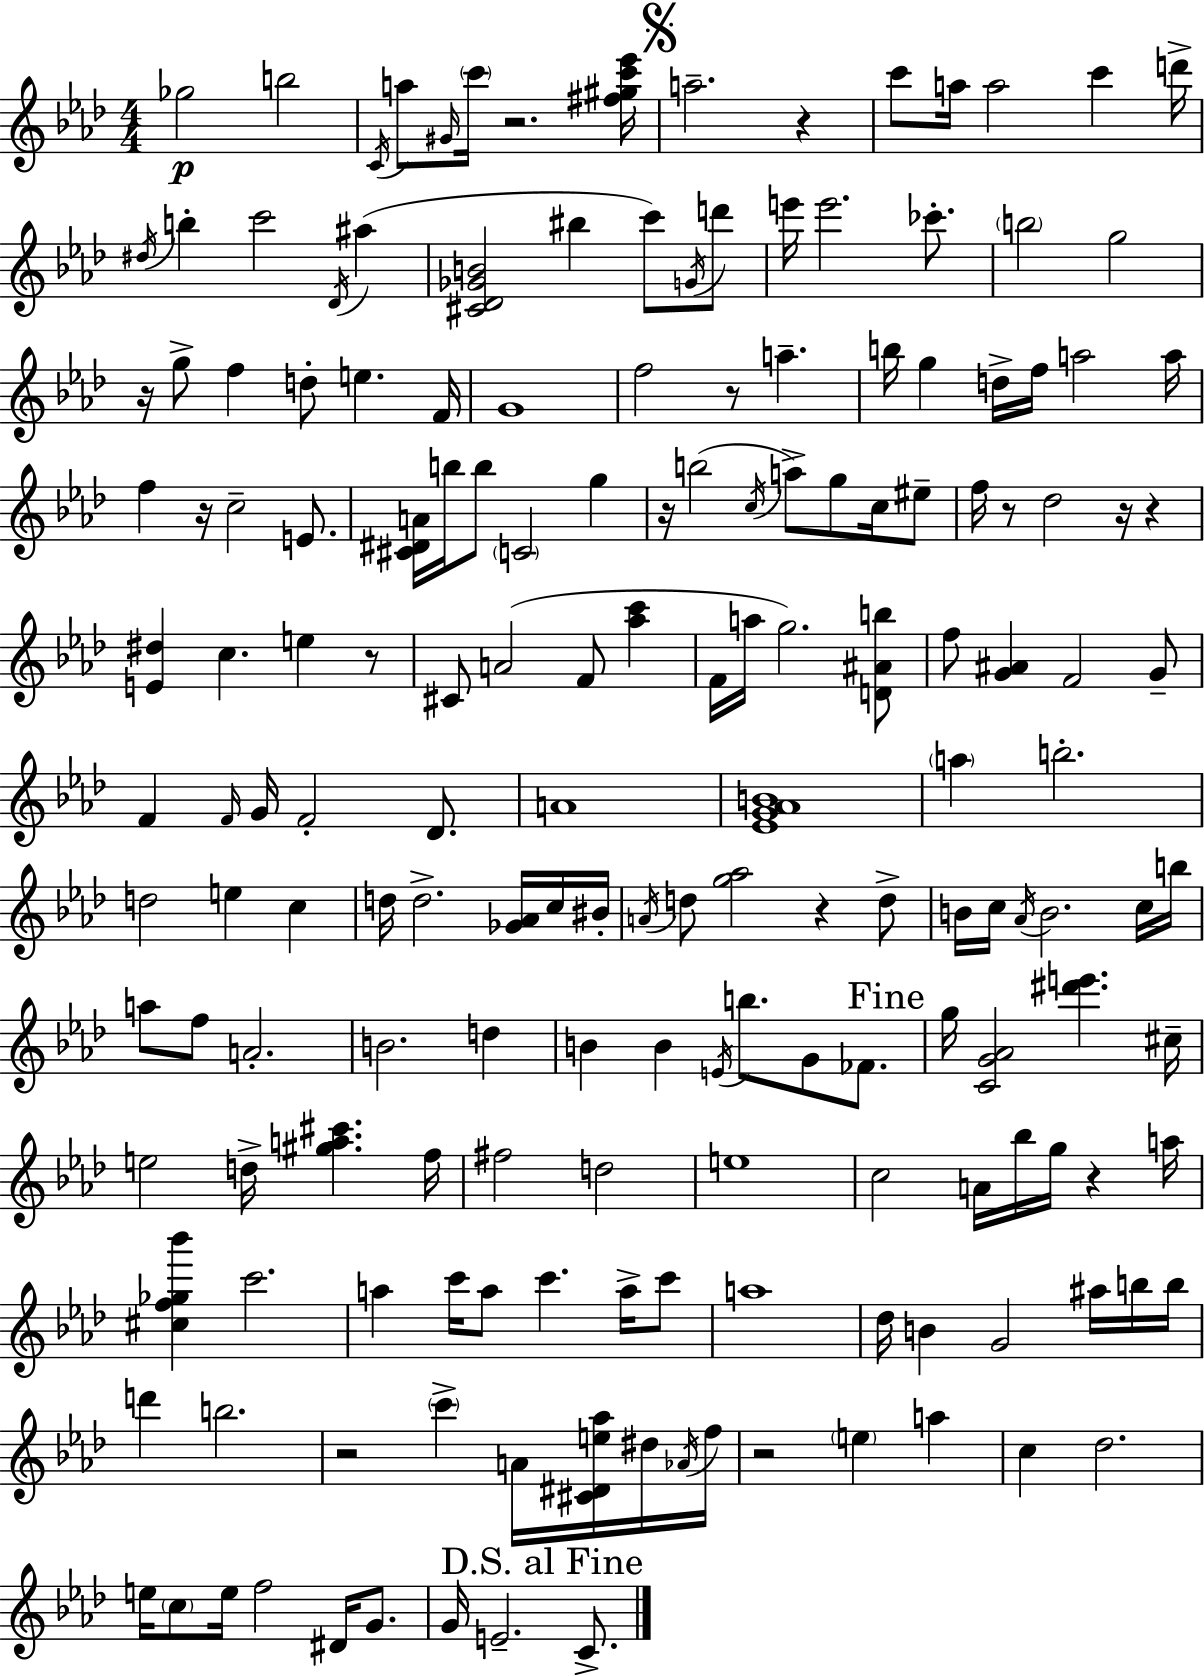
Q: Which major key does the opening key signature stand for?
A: Ab major